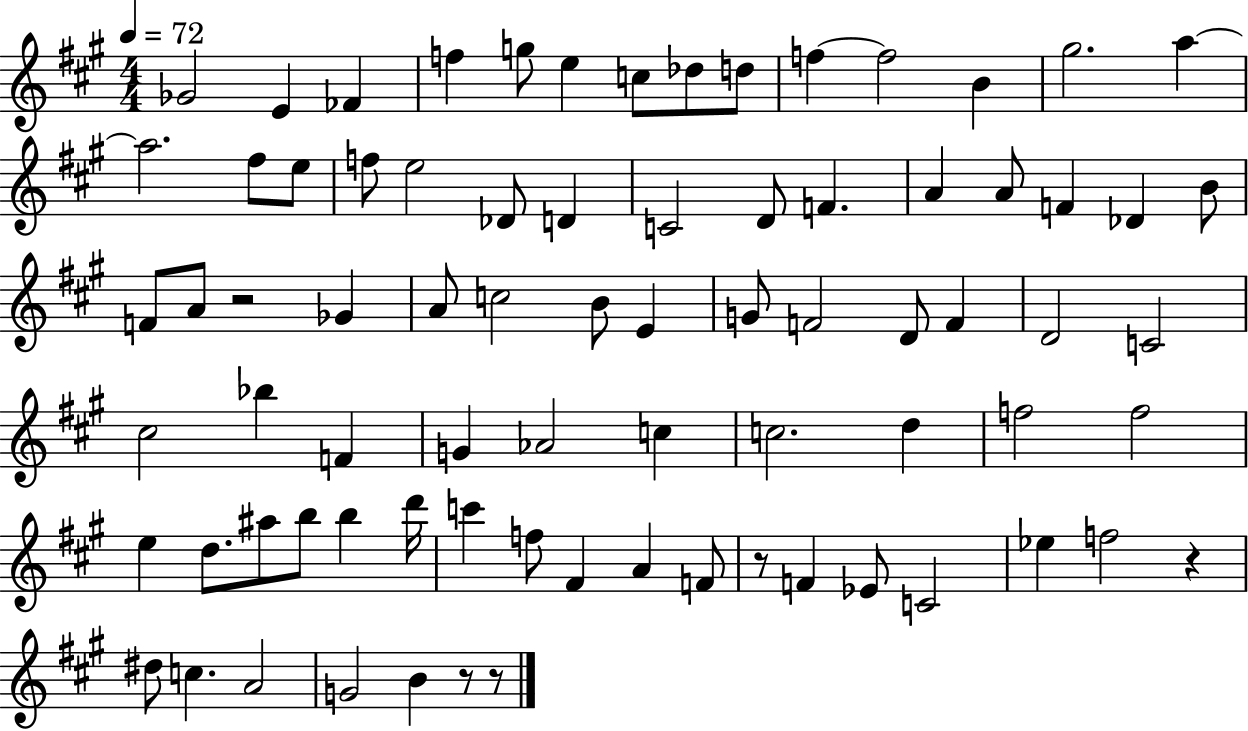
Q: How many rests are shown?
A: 5